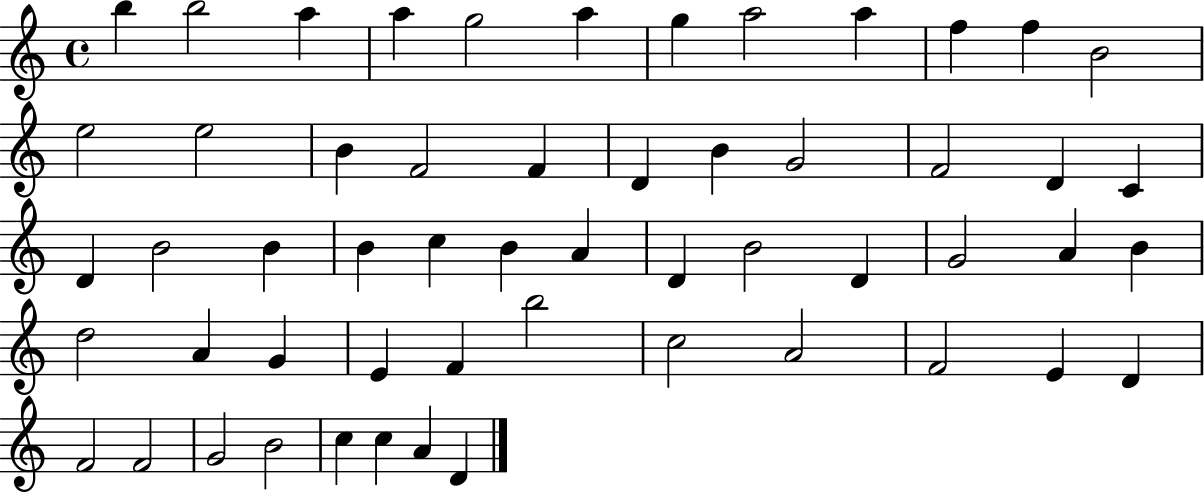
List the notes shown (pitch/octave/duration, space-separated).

B5/q B5/h A5/q A5/q G5/h A5/q G5/q A5/h A5/q F5/q F5/q B4/h E5/h E5/h B4/q F4/h F4/q D4/q B4/q G4/h F4/h D4/q C4/q D4/q B4/h B4/q B4/q C5/q B4/q A4/q D4/q B4/h D4/q G4/h A4/q B4/q D5/h A4/q G4/q E4/q F4/q B5/h C5/h A4/h F4/h E4/q D4/q F4/h F4/h G4/h B4/h C5/q C5/q A4/q D4/q